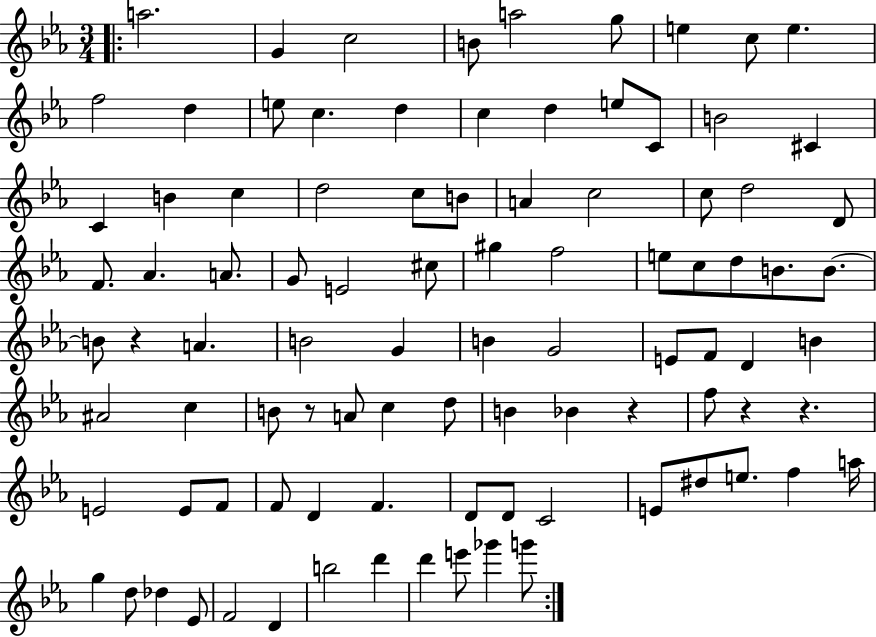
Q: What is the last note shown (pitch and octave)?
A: G6